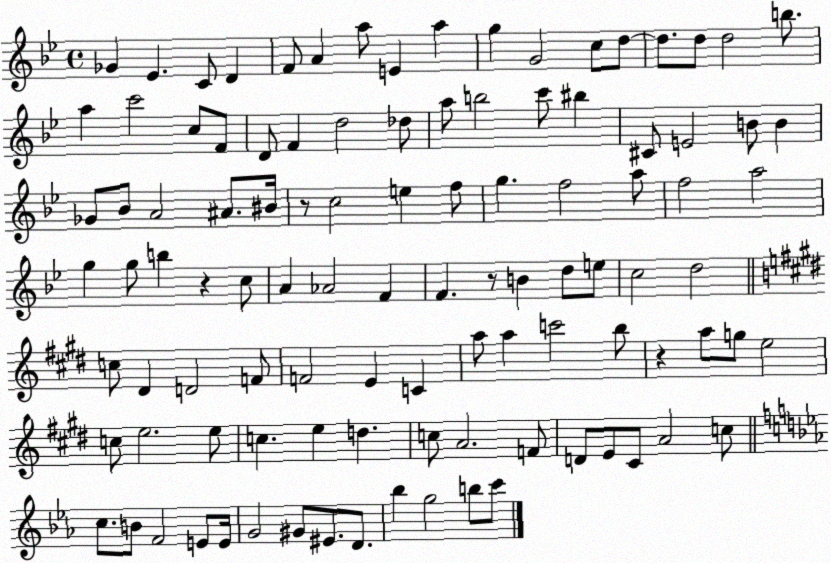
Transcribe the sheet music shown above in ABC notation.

X:1
T:
M:C
L:1/8
K:Bb
_G2 E3 C D2 | F A2 a =E2 a2 | g2 G4 c d- | d3/2 d d4 =b3/2 |
a2 c'4 c F | D F2 d4 _d | a =b4 c' ^b2 | ^C =E4 =B =B2 |
_G B A4 ^A3/2 ^B/2 | z c4 =e2 f | g3 f4 a | f4 a4 |
g2 g =b2 z2 c | A2 _A4 F2 | F3 z =B2 d =e | c4 d4 ||
K:E
=c D2 =D4 =F | =F4 E2 =C2 | a a2 =c'4 b | z2 a =g e4 |
=c e6 e | =c3 e2 =d3 | =c A6 =F | =D E C A4 =c ||
K:Eb
c3/2 =B F4 =E =E/2 | G4 ^G ^E3/2 D3/2 | b2 g4 =b c' |]